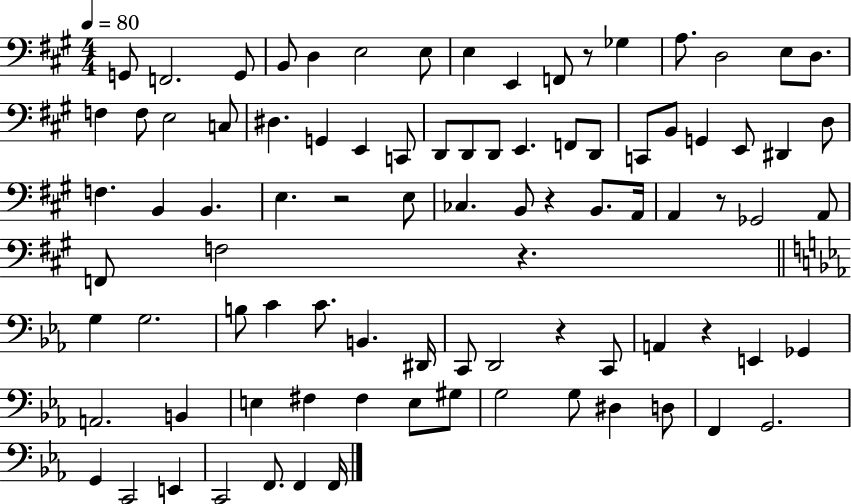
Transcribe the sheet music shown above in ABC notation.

X:1
T:
M:4/4
L:1/8
Q:1/4=80
K:A clef=bass
=G,, =F,,6 =G,, | B,, D,2 E,4 E, | E,2 E,,2 =F,, z _G,2 | A,3/2 D,4 E, D,3/2 |
=F,2 =F, E,4 =C, | ^D,3 =G,,2 E,,2 =C,, | D,, D,, D,, E,,3 =F,, D,, | =C,, B,, =G,,2 E,, ^D,,2 =D, |
=F,3 B,,2 B,,3 | E,3 z4 E, | _C,3 B,, z2 B,,3/2 A,,/2 | A,,2 z _G,,4 A,, |
=F,, =F,4 z3 ||
K:Cm clef=bass
G,2 G,6 | =B, C2 C3/2 =B,,3 ^D,,/2 | C,, D,,4 z2 C,, | =A,,2 z2 =E,,2 _G,,2 |
=A,,6 =B,,2 | =E,2 ^F,2 ^F,2 =E, ^G, | G,4 G, ^D,2 =D, | F,,2 G,,6 |
G,,2 C,,4 =E,,2 | C,,4 F,,3/2 F,,2 F,,/2 |]